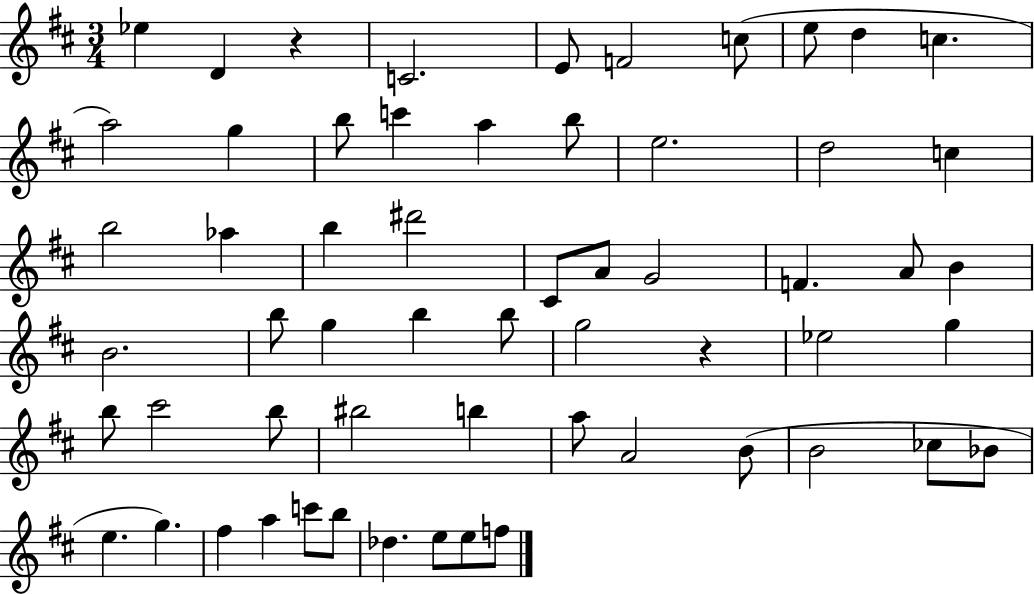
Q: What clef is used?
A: treble